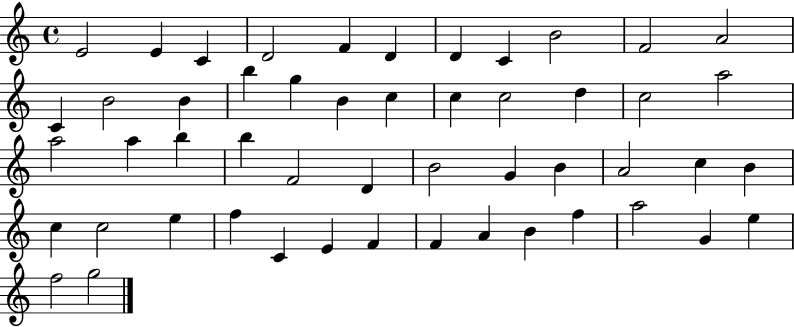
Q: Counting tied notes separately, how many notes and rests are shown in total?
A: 51